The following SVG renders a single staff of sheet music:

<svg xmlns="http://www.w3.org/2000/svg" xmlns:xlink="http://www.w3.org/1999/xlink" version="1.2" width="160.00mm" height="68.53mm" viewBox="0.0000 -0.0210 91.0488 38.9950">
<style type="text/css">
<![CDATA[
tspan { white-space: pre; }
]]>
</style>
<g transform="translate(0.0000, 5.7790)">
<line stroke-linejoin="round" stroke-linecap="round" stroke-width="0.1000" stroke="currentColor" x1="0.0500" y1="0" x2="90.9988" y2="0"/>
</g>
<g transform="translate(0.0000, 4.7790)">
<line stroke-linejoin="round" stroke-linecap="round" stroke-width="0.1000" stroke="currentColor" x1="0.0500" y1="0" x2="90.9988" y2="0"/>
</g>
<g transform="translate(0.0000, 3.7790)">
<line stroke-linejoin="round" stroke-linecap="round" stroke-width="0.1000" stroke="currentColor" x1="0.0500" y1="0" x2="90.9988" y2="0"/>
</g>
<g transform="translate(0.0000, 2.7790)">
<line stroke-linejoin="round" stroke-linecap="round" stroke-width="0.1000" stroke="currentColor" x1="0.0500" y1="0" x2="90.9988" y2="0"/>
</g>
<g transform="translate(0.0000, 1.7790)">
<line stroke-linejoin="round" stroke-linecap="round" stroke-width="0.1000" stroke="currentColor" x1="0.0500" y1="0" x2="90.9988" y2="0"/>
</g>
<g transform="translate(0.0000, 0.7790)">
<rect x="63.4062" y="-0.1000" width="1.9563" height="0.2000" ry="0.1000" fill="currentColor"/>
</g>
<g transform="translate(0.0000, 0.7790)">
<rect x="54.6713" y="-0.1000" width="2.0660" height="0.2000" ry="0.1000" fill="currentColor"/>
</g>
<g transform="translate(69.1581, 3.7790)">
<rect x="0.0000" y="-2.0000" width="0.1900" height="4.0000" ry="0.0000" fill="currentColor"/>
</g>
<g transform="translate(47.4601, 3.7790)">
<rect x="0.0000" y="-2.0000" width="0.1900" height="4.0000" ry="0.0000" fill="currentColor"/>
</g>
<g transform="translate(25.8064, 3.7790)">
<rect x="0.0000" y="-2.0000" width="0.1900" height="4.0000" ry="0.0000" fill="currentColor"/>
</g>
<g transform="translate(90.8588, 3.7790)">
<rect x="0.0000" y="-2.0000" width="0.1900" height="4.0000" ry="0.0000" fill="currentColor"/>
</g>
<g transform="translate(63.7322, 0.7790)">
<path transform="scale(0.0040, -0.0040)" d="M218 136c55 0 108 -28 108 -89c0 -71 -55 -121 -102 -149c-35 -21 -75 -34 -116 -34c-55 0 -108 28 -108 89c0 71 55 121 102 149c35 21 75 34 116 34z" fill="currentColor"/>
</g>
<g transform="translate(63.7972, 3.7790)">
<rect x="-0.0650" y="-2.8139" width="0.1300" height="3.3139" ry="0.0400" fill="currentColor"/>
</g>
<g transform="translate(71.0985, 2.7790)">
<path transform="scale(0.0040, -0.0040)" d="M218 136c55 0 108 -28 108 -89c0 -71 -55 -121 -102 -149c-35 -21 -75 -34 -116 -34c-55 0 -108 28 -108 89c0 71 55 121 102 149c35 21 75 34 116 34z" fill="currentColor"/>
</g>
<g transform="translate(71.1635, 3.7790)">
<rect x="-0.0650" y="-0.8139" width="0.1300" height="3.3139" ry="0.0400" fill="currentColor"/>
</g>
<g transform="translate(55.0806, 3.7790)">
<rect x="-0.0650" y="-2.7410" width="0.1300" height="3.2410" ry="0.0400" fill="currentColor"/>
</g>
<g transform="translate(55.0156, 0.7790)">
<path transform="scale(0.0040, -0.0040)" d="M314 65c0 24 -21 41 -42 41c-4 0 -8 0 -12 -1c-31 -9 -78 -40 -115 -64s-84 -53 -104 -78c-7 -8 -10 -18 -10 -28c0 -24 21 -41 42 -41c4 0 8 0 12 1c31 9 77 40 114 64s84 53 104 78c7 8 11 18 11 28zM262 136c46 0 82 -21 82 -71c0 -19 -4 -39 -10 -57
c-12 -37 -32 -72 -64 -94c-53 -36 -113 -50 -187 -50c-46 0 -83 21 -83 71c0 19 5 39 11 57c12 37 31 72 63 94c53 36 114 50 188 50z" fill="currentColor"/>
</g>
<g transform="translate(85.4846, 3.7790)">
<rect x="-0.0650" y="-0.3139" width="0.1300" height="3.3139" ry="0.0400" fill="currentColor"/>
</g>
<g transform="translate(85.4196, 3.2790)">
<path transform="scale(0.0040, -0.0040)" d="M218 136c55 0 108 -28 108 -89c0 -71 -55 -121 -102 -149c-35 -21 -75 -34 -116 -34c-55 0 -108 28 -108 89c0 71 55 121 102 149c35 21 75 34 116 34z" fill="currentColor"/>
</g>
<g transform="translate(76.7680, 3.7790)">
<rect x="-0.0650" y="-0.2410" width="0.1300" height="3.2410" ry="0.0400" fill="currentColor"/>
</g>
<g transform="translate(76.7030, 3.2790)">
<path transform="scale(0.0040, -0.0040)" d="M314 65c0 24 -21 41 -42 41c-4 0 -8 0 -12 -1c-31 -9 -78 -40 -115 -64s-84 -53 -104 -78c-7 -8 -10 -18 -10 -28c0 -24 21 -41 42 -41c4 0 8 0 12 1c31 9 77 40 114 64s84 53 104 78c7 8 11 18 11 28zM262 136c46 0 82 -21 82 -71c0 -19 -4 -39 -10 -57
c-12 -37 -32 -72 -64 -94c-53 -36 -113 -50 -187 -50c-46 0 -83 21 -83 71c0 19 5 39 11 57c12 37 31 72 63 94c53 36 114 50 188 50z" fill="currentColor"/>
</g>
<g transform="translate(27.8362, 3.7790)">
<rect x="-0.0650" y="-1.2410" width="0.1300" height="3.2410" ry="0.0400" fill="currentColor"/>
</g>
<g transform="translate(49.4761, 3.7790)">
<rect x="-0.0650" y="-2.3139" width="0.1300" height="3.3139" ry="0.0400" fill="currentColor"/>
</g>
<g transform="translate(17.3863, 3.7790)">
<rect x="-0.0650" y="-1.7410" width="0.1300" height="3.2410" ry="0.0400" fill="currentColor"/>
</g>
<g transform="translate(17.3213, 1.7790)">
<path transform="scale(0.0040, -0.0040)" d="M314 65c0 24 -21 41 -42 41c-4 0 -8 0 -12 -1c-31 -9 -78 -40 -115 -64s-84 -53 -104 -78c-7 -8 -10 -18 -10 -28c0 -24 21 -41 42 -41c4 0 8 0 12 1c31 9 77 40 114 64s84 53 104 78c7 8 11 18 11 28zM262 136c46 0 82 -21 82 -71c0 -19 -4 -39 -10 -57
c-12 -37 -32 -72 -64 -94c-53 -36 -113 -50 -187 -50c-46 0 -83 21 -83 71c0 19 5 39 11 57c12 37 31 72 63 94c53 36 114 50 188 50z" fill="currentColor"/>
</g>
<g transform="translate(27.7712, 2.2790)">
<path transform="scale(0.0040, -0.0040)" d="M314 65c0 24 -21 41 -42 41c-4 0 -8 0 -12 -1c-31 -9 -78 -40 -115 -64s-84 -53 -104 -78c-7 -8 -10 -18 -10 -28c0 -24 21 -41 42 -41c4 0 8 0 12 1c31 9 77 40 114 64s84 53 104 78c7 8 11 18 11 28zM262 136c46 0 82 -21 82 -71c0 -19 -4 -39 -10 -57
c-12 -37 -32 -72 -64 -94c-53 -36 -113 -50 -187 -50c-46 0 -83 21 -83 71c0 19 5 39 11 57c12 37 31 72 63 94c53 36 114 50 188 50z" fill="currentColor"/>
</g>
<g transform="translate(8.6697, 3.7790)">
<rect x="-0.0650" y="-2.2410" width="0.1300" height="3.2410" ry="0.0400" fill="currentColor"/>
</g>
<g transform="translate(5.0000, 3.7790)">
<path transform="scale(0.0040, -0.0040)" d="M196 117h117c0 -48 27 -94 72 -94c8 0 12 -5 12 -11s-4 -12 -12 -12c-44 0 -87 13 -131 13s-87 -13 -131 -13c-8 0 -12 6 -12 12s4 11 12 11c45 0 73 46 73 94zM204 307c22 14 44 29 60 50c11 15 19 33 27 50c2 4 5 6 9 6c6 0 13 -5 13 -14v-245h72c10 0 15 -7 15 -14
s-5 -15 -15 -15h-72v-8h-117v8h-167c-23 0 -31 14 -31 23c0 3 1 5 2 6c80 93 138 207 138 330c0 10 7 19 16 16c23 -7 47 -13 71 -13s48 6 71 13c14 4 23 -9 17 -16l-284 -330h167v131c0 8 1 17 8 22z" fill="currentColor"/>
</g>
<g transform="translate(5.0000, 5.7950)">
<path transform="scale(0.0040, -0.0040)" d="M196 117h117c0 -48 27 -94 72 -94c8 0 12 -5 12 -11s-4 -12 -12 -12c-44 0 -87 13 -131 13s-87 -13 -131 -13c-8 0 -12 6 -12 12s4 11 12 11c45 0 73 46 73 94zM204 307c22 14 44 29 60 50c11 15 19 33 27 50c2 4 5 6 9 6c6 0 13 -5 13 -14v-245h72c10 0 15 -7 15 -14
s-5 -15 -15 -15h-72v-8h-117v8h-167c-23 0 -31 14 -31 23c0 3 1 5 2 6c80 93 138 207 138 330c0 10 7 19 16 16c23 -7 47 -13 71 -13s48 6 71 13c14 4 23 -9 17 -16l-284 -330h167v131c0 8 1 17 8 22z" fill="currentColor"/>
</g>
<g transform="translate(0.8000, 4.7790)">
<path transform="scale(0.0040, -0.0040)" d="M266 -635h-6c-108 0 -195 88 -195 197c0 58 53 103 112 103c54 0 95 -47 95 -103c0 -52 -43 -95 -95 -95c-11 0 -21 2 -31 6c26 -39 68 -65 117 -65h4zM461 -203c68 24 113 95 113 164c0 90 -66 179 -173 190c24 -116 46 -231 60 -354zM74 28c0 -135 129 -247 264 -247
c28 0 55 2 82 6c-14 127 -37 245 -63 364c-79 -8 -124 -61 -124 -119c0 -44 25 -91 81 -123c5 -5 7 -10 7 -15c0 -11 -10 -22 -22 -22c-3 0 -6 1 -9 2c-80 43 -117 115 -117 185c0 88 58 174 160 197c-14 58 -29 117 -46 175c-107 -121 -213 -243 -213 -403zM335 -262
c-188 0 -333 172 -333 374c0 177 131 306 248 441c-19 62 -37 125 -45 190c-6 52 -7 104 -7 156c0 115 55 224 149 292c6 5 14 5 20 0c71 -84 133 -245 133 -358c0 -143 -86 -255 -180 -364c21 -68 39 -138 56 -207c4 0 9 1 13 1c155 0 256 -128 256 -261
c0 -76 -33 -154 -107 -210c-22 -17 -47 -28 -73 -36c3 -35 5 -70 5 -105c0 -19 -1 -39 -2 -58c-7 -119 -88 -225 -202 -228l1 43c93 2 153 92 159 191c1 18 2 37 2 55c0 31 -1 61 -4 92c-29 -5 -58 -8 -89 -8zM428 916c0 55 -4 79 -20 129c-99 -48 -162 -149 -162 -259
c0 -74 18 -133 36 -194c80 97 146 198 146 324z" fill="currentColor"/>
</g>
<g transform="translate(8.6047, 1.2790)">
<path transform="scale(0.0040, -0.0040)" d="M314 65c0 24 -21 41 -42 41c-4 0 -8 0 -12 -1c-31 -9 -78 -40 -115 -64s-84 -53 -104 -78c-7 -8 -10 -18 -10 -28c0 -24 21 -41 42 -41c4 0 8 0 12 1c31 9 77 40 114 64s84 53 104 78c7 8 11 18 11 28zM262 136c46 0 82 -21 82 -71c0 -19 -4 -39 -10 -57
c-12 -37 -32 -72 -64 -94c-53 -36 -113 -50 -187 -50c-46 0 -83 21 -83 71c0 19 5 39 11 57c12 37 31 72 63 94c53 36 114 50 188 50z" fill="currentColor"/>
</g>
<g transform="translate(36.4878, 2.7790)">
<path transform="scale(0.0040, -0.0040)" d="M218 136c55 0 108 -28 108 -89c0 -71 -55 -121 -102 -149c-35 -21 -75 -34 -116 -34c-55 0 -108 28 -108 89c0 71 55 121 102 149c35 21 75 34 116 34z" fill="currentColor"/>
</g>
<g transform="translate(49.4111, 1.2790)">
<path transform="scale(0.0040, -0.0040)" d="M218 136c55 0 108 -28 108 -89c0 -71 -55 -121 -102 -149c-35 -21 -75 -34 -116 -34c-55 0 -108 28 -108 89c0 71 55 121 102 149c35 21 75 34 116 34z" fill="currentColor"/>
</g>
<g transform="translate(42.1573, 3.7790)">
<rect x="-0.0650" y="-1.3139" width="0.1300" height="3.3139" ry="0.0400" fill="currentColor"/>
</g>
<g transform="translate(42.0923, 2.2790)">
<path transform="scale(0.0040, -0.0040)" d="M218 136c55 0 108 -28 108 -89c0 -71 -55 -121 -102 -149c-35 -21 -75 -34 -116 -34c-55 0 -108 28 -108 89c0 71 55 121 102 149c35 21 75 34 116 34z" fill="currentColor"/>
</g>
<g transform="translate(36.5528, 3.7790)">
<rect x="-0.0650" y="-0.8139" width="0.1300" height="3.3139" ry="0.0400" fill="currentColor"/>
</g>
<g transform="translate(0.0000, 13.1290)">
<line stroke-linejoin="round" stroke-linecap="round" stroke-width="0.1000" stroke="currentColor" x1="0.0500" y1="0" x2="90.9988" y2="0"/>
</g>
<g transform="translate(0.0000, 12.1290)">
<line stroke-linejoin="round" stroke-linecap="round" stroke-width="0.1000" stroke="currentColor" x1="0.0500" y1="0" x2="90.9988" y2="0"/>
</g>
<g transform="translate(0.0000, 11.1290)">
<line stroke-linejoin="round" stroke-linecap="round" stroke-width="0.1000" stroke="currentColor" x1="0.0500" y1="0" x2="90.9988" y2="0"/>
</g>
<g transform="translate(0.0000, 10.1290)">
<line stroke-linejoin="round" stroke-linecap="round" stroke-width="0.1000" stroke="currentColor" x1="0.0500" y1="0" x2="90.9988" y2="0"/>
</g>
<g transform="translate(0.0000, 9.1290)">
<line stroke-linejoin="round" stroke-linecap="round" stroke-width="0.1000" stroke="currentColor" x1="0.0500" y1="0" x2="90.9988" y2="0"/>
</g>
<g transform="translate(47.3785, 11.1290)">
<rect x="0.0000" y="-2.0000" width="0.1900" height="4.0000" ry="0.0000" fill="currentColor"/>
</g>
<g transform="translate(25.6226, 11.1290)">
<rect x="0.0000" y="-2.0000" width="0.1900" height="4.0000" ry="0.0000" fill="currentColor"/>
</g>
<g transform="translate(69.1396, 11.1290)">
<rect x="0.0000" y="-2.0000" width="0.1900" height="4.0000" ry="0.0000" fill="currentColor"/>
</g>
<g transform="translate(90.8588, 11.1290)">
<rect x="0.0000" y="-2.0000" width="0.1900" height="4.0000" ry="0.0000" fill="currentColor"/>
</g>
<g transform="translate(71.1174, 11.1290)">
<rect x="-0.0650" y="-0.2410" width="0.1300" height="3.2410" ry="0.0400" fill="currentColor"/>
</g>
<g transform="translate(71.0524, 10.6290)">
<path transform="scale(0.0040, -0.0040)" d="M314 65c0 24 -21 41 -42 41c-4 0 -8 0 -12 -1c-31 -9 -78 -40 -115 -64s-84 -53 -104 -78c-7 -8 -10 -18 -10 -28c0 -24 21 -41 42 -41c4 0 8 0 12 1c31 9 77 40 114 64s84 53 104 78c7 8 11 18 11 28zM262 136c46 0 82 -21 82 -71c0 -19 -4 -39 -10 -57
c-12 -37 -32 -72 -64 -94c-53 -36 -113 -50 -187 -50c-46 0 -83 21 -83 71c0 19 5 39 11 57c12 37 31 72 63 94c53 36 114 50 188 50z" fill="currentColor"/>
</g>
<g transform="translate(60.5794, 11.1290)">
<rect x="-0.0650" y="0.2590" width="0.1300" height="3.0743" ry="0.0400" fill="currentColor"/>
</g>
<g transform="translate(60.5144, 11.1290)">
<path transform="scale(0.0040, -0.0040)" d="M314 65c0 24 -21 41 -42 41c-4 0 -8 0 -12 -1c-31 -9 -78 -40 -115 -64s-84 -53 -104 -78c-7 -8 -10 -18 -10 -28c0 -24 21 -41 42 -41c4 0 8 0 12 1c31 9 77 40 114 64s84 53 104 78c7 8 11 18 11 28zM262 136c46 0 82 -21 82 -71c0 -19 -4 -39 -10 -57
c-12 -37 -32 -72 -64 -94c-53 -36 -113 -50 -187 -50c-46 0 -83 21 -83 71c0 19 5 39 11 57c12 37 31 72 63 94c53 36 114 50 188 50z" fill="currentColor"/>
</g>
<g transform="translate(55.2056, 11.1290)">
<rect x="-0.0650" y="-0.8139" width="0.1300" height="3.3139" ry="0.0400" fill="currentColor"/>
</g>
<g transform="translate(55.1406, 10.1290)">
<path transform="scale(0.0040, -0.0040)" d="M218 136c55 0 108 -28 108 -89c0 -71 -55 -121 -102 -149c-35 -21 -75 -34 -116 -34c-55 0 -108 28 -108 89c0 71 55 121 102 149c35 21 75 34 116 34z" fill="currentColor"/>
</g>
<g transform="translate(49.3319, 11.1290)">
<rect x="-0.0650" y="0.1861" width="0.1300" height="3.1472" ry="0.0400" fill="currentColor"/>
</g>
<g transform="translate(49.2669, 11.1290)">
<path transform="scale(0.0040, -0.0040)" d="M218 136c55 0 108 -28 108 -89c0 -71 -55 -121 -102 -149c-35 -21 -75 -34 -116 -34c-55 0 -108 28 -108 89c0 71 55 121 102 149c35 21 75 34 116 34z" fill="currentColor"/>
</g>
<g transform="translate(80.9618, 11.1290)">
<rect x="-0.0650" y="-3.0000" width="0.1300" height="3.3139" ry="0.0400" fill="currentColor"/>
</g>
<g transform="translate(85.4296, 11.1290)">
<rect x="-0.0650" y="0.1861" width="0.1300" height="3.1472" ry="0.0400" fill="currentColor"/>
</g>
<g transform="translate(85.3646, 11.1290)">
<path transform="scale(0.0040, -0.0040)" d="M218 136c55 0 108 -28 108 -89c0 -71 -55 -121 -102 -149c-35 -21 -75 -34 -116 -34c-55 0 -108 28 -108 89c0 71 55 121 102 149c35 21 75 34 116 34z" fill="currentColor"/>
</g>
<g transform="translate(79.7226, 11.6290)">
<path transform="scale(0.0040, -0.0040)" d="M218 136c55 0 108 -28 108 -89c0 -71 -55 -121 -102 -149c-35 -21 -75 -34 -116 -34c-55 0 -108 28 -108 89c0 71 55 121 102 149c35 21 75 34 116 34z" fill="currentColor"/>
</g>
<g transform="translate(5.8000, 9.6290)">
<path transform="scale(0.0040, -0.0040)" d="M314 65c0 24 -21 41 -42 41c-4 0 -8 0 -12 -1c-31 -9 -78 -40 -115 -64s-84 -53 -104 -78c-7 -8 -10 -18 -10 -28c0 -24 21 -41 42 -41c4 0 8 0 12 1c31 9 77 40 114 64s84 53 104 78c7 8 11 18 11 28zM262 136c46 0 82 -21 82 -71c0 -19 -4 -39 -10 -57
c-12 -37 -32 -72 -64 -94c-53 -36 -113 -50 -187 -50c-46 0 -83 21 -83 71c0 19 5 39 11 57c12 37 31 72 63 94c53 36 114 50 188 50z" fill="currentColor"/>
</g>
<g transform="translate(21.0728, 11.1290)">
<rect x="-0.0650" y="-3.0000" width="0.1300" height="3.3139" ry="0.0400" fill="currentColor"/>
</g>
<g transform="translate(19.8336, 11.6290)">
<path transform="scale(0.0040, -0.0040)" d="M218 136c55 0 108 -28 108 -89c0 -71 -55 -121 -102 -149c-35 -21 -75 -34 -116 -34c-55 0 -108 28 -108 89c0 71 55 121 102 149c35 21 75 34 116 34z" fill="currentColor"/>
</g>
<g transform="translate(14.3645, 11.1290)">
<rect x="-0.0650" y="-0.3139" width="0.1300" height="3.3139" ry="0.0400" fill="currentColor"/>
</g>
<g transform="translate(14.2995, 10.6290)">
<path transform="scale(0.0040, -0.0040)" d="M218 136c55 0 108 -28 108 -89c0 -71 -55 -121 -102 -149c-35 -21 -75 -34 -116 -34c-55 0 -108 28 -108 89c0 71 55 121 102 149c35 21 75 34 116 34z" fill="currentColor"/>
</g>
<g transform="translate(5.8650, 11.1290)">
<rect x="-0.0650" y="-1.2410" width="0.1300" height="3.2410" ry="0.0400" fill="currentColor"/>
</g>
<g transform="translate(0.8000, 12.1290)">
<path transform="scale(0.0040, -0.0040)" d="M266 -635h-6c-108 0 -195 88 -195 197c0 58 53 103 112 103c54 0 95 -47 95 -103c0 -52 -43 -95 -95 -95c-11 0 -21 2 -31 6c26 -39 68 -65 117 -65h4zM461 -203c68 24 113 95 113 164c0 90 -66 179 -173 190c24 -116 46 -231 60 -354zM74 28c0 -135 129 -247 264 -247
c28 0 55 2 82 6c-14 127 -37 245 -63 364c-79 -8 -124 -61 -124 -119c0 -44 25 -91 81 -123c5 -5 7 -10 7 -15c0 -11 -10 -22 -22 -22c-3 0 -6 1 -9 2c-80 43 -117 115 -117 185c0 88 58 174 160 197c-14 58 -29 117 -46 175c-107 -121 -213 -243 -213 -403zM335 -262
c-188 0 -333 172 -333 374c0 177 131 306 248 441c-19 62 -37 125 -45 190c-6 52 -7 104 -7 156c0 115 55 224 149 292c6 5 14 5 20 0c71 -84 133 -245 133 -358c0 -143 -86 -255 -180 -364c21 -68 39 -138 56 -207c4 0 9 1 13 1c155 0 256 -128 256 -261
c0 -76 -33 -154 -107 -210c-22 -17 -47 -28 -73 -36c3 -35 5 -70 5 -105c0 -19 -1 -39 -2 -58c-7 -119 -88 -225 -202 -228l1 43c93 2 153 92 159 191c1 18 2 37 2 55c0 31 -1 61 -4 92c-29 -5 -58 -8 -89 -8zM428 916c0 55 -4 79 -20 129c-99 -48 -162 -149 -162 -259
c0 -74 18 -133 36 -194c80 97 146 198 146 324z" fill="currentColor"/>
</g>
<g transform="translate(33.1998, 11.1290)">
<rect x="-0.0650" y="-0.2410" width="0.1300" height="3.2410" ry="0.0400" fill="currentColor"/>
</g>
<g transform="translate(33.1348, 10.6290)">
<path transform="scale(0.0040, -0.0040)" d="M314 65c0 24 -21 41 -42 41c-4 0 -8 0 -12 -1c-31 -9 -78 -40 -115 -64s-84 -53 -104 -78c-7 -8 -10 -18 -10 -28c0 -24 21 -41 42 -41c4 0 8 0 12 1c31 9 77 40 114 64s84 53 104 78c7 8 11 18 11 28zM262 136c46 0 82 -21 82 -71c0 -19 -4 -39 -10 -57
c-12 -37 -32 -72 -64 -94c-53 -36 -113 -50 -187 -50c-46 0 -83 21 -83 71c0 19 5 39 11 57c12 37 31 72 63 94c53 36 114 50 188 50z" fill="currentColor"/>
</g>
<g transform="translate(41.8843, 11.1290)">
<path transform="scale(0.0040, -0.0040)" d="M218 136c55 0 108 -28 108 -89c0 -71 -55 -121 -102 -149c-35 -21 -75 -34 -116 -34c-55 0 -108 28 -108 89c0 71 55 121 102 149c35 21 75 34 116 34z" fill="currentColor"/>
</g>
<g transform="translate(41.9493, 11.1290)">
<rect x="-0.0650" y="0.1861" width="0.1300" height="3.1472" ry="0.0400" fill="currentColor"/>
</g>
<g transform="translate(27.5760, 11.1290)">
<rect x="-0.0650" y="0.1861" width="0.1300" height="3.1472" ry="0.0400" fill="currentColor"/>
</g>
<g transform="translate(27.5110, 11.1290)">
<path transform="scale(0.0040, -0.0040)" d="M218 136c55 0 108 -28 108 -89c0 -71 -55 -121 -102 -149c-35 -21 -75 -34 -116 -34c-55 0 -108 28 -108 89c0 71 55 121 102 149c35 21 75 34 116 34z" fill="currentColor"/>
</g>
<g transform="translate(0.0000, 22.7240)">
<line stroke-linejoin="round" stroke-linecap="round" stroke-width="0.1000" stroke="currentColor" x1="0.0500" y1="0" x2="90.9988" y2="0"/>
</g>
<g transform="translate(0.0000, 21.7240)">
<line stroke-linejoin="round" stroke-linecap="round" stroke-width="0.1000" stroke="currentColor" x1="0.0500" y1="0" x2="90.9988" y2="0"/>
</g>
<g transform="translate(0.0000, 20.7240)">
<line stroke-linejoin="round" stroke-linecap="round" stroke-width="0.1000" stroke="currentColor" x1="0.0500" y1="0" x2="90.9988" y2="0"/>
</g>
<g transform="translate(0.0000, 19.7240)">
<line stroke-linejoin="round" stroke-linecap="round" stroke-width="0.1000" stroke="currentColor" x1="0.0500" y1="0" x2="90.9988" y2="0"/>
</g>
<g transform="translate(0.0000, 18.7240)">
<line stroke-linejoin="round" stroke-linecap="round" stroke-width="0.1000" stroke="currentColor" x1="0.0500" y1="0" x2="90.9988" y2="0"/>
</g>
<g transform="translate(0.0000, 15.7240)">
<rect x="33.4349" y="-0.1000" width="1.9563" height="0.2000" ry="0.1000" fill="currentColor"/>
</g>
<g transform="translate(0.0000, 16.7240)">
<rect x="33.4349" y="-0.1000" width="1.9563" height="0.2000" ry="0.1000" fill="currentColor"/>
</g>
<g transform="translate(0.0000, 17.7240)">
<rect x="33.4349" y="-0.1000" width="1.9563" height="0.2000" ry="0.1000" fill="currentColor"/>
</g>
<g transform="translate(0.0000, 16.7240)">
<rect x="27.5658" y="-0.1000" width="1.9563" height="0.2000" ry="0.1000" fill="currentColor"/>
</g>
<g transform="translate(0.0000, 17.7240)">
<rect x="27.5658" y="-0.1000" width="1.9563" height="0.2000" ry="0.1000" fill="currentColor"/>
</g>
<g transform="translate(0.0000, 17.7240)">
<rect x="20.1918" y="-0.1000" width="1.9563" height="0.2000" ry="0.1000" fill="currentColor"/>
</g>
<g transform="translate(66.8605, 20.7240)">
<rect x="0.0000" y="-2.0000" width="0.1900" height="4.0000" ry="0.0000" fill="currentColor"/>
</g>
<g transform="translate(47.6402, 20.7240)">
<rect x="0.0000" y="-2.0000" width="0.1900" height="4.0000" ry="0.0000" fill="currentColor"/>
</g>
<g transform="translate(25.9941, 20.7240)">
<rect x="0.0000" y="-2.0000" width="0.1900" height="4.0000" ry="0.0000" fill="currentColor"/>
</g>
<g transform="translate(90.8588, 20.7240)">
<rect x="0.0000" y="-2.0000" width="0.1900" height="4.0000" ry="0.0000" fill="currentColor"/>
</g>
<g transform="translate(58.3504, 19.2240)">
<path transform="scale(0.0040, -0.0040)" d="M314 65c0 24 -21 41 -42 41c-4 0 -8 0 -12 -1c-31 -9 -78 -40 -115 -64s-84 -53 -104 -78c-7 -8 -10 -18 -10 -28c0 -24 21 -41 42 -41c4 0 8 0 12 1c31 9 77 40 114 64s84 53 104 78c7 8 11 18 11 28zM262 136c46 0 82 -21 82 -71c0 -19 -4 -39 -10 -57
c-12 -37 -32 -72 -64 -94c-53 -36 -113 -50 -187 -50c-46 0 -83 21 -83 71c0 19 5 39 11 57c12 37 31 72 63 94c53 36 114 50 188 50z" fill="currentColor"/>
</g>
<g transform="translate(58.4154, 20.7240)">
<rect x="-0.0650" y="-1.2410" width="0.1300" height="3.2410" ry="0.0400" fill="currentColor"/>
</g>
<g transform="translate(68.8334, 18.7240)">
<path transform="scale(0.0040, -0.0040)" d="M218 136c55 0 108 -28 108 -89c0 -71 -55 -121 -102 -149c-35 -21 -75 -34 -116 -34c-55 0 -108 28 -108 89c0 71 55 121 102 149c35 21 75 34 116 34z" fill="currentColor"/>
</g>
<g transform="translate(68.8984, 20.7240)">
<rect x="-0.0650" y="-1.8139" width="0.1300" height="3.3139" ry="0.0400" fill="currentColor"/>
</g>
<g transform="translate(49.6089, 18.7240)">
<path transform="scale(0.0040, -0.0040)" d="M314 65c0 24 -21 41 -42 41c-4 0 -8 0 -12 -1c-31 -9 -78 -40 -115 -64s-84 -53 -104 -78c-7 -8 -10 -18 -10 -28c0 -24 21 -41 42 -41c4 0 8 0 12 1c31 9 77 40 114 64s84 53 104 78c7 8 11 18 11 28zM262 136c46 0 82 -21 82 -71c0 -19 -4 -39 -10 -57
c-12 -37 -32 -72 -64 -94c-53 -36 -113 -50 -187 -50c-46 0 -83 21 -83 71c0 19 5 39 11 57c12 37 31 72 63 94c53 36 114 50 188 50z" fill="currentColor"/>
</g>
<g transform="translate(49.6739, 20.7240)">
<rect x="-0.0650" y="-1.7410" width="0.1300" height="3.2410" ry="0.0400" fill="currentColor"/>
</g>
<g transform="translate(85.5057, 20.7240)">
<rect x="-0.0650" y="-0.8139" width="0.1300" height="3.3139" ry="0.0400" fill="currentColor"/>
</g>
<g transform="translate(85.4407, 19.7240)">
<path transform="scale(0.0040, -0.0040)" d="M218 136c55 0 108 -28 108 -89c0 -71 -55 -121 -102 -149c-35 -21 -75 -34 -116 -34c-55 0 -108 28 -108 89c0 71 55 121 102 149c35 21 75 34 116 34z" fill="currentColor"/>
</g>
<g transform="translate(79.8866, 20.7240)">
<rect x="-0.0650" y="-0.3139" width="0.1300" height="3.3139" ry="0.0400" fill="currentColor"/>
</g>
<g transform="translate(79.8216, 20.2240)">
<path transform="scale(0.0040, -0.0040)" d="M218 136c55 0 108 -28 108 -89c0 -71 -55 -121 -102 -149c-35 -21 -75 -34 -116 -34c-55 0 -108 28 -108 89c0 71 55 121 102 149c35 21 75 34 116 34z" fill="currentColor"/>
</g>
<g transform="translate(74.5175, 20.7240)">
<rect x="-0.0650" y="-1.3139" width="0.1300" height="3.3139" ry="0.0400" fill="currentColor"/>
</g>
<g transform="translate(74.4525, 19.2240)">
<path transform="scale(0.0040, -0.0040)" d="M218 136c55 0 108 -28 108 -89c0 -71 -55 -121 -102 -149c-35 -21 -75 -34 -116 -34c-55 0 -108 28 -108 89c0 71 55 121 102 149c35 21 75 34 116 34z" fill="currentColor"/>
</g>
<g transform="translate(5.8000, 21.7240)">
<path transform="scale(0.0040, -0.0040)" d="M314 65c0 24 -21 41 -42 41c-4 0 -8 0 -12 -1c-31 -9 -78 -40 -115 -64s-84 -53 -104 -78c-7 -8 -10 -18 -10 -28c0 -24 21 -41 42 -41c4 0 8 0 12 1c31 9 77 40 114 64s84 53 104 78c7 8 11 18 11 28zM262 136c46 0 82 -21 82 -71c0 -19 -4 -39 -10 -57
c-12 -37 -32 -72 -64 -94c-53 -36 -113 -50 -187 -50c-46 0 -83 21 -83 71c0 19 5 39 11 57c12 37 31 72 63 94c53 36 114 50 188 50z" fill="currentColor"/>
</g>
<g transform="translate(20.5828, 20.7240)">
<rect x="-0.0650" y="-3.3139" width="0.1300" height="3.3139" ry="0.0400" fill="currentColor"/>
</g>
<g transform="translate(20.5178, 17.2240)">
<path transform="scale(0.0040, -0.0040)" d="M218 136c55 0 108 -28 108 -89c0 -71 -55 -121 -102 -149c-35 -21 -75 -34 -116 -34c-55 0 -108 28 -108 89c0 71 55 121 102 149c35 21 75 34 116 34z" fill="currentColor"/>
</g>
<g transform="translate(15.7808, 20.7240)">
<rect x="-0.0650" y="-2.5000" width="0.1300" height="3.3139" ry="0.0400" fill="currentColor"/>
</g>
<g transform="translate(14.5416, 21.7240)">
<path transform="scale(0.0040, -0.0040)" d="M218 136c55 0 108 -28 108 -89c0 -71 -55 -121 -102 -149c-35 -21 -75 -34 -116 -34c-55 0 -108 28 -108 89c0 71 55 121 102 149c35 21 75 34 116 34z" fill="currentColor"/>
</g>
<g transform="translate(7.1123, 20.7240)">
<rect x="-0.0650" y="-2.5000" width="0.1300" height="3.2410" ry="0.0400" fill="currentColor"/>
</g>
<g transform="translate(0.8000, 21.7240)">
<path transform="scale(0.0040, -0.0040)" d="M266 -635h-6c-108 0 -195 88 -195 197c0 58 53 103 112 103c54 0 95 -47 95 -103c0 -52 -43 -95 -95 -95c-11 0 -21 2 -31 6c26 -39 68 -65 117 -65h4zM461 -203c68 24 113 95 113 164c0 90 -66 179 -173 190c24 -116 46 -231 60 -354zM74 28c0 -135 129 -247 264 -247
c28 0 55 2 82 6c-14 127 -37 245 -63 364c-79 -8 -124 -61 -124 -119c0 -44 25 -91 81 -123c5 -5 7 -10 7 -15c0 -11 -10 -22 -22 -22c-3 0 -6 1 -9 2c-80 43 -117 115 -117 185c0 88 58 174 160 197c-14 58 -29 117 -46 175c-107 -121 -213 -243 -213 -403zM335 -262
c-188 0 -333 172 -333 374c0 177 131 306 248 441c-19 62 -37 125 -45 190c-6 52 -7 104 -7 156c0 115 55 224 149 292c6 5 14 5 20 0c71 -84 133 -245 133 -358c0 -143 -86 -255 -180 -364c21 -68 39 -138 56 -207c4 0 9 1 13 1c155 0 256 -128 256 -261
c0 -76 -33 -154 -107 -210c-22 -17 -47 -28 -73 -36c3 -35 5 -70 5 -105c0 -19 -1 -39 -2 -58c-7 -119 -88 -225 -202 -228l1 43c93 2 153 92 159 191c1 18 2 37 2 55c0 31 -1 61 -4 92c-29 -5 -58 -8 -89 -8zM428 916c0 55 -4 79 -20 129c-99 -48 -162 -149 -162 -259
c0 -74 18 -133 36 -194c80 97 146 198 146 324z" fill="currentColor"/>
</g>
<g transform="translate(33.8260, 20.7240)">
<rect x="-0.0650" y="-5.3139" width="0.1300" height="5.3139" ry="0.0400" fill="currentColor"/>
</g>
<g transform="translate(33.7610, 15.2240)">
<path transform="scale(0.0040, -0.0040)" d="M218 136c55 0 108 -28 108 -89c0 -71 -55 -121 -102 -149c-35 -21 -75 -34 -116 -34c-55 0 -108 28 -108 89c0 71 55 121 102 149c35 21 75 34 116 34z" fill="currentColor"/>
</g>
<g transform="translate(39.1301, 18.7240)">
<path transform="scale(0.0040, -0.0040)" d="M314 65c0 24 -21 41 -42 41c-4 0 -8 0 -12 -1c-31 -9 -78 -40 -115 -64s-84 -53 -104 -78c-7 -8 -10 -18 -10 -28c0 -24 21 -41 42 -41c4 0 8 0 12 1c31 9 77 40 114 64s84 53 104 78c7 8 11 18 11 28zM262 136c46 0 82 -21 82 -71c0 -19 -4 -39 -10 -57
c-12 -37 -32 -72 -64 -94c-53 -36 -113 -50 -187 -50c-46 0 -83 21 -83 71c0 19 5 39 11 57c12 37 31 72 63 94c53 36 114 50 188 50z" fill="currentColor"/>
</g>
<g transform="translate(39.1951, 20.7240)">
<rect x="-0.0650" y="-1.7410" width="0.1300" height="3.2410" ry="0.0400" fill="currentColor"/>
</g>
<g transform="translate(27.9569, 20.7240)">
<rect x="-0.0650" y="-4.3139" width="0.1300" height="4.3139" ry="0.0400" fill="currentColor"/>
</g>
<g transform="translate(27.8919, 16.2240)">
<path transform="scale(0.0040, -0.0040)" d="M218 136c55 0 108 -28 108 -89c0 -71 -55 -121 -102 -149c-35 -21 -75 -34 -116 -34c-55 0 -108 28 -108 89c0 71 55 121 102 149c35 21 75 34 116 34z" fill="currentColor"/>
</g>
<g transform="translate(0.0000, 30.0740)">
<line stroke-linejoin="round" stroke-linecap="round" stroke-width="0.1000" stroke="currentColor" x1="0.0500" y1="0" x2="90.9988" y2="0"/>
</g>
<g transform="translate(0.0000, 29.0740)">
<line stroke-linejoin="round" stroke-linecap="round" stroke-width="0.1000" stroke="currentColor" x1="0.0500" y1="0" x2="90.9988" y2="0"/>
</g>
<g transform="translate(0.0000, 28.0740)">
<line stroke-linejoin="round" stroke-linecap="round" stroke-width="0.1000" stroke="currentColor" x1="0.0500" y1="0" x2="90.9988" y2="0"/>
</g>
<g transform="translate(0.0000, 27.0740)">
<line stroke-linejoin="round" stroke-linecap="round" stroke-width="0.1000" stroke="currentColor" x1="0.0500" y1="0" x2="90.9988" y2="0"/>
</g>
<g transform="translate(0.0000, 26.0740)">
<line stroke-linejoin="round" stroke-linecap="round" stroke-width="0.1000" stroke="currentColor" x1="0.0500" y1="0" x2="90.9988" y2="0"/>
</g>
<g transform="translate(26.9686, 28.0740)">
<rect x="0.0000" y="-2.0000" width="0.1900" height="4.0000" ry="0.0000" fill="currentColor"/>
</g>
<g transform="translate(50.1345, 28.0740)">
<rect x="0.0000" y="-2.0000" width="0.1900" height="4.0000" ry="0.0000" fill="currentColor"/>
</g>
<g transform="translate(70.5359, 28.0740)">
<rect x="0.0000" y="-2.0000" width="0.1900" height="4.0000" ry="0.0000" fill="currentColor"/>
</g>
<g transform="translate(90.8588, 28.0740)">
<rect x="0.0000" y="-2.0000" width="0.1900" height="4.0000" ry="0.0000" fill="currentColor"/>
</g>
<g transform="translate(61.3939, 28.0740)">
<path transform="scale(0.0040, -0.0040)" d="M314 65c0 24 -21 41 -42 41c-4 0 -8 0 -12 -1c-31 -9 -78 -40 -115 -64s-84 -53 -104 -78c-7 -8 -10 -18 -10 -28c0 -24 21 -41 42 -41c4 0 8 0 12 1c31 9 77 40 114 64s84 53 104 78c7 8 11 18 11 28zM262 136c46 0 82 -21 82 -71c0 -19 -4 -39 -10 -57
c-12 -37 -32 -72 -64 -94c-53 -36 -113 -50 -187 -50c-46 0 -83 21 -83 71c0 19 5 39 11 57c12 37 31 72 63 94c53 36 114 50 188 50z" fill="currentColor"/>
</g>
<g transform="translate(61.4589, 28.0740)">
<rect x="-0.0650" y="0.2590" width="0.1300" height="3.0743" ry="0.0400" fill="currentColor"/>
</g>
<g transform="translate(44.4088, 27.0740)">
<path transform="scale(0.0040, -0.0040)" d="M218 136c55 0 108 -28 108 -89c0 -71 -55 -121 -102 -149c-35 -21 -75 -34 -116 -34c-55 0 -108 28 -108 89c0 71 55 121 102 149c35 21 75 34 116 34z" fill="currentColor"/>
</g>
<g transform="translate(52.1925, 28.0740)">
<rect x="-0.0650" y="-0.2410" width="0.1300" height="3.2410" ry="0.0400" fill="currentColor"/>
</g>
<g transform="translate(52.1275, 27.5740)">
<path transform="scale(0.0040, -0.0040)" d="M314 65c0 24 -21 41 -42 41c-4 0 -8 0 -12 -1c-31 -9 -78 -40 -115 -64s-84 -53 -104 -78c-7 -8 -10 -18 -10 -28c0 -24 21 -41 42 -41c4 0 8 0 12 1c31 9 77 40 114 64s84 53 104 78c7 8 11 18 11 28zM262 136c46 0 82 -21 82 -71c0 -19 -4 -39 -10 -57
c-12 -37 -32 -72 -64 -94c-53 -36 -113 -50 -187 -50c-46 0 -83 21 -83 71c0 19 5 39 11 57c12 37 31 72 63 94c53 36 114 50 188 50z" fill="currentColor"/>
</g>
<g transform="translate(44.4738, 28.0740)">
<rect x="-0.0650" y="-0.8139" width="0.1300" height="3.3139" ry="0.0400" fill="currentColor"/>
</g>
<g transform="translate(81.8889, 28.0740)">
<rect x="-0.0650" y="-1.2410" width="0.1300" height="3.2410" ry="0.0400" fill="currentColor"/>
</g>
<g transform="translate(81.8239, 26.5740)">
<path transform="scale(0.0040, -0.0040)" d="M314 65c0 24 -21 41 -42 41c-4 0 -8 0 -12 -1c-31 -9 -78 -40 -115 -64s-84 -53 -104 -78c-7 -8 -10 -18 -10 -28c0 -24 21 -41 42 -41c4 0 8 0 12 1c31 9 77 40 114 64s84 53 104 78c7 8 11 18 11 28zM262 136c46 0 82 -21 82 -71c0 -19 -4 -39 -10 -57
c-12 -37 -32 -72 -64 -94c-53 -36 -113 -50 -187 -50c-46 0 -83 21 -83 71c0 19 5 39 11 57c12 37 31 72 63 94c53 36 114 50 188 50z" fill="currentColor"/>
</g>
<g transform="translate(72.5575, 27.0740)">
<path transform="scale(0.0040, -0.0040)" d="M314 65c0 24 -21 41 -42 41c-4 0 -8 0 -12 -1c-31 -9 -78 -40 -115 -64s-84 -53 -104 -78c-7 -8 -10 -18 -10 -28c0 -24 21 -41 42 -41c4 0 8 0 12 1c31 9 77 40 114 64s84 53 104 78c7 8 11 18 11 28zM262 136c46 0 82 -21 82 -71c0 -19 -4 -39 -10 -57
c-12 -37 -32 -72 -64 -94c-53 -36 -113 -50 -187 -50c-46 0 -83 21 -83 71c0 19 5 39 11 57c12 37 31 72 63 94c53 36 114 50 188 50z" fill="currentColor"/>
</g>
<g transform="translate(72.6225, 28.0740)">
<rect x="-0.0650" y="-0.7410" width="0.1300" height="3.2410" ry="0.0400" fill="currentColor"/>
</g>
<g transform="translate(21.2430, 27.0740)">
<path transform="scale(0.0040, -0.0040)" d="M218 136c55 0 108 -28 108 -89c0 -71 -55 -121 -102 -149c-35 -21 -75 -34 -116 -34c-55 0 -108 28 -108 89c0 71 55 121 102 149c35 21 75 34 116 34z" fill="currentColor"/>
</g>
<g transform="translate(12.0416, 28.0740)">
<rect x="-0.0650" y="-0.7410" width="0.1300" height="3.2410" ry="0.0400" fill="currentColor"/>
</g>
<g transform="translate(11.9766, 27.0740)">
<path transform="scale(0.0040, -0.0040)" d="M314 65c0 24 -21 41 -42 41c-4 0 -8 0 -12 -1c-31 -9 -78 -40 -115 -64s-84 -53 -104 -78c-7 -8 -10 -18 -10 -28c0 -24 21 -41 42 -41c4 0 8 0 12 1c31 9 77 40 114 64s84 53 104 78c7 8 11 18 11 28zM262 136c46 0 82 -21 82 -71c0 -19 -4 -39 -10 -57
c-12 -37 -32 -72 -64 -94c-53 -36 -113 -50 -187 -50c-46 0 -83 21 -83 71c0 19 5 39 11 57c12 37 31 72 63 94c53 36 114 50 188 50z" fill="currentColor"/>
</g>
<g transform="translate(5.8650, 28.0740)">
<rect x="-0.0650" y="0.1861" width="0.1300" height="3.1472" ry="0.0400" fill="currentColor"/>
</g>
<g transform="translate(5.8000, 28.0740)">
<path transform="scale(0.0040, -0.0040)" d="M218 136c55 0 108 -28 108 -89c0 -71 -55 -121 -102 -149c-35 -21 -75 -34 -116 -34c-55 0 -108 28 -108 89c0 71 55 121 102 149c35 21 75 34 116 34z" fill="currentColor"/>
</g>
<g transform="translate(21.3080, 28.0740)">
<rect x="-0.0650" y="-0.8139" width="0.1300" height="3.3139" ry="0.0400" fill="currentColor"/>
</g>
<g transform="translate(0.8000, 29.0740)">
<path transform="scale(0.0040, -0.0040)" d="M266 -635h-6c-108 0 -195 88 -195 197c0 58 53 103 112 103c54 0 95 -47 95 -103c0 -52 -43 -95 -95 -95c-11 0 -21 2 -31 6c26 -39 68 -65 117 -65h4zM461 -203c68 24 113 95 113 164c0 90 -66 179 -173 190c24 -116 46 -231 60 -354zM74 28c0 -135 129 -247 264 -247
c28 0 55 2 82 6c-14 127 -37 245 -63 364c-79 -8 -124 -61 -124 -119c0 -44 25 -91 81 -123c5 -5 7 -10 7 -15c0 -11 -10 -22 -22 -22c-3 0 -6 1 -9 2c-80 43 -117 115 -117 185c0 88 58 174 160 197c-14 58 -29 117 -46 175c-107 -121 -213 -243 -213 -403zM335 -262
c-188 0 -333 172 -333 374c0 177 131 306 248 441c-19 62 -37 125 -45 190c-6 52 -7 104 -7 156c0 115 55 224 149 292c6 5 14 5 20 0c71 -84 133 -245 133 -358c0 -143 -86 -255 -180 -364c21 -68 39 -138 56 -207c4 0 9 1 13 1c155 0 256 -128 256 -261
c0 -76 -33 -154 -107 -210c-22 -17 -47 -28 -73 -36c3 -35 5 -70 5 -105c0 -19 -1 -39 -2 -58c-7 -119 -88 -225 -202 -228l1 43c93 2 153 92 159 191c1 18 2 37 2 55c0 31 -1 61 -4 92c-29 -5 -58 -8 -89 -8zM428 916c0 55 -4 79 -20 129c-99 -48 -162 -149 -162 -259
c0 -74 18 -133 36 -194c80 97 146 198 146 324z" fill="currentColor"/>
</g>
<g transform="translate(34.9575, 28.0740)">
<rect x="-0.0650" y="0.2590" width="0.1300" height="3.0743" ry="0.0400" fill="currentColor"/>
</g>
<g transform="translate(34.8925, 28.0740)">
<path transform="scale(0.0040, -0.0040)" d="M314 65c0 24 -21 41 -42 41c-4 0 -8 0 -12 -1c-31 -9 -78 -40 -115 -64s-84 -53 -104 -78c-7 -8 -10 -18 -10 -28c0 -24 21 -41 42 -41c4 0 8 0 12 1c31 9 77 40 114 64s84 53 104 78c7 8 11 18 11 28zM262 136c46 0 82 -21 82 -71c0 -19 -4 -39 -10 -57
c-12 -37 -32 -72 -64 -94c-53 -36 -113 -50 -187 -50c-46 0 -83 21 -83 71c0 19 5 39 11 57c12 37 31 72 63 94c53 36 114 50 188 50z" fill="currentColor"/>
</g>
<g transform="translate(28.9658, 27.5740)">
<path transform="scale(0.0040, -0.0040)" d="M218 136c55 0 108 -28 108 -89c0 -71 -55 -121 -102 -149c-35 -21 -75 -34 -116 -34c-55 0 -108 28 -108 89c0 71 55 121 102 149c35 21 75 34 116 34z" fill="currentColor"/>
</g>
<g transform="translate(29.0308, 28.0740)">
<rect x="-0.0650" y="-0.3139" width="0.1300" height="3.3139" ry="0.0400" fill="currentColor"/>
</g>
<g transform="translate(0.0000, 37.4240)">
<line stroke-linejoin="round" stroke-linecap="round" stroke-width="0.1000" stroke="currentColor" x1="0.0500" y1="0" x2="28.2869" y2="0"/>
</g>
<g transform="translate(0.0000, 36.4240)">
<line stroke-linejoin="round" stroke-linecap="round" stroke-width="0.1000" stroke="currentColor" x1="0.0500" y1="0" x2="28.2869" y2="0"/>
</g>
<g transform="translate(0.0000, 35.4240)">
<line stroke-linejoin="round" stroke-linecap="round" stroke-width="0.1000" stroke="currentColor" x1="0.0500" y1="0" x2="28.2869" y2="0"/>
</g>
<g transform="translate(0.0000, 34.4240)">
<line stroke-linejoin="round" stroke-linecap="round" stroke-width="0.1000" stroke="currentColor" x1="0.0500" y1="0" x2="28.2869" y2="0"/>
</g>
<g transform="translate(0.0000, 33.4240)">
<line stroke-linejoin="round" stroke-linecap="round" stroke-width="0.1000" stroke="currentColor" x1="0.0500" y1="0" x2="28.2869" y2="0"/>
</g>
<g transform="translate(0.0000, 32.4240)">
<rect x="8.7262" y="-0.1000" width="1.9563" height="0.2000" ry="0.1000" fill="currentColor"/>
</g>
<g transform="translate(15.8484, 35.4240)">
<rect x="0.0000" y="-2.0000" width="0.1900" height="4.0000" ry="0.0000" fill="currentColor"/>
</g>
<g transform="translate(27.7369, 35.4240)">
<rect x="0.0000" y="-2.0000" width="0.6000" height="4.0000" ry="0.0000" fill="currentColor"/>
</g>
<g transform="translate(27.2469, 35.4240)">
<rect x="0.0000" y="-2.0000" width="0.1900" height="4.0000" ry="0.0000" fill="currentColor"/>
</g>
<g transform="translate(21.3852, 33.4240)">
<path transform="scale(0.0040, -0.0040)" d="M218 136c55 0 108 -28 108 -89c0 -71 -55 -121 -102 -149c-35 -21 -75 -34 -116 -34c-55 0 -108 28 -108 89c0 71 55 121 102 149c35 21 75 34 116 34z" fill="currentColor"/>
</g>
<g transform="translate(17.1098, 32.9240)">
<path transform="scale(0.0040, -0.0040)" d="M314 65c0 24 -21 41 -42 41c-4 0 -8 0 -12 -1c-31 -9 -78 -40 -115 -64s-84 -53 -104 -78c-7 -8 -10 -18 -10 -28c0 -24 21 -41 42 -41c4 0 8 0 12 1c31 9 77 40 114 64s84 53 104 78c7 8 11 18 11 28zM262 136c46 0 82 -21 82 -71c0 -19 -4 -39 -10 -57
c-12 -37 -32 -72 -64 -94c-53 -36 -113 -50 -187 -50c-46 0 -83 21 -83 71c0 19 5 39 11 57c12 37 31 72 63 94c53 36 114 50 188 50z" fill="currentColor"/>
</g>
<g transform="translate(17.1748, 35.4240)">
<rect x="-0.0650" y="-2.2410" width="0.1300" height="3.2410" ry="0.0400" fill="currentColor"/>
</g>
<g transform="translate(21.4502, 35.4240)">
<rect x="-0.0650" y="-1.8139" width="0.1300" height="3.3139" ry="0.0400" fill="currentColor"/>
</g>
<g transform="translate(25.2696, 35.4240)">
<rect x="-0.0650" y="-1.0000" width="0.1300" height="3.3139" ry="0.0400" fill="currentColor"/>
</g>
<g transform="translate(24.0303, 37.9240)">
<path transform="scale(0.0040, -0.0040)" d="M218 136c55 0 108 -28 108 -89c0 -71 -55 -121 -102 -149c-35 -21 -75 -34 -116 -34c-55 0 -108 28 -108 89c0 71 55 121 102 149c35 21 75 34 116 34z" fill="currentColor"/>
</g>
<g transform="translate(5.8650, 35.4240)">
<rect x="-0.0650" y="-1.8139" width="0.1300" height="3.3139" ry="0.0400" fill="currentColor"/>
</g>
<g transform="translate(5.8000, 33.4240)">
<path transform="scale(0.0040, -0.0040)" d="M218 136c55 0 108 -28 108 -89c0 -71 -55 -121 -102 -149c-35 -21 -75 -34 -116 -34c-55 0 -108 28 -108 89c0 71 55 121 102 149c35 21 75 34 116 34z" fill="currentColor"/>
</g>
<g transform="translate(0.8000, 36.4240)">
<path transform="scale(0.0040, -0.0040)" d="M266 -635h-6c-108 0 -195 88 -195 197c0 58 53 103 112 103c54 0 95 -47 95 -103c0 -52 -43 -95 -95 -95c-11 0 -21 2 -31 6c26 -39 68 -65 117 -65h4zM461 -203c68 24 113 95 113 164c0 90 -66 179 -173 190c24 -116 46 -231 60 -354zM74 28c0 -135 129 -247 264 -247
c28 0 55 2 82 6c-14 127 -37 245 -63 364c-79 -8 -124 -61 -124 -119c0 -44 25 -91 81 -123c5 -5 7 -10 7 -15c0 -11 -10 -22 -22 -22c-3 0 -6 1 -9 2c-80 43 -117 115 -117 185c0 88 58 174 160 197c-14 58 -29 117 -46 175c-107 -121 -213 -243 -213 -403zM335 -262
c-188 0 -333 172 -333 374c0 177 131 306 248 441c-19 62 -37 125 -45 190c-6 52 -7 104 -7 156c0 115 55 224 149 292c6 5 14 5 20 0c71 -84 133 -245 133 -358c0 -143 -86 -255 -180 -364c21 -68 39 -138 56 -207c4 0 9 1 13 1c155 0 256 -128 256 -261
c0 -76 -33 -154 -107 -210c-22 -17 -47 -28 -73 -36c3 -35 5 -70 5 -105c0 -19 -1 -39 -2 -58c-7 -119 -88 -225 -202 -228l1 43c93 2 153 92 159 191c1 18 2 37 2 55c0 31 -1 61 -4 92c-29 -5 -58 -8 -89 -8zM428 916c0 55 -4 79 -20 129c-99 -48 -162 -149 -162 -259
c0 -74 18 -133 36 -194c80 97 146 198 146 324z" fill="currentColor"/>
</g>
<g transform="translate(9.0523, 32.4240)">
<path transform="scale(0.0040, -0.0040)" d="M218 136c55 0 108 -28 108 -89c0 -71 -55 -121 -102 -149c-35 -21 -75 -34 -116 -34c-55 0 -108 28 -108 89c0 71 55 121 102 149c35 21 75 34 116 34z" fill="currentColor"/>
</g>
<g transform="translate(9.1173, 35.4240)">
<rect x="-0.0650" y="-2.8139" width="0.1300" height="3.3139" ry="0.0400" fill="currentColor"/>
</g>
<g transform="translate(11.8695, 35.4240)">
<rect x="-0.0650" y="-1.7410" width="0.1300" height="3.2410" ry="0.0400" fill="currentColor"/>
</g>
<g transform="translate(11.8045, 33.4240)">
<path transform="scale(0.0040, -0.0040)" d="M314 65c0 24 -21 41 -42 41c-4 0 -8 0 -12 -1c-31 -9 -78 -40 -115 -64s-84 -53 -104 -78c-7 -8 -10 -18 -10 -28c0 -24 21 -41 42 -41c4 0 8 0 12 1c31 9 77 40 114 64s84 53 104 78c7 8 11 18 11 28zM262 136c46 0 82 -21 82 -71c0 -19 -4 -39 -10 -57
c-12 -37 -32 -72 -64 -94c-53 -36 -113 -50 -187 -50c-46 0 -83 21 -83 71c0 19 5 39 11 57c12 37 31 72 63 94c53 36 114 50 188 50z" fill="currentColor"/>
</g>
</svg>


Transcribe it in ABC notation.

X:1
T:
M:4/4
L:1/8
K:C
g4 f4 | e4 d2 e2 | g2 a4 a2 | d2 c4 c2 |
e4 c2 A2 | B2 c4 B2 | B2 d2 B4 | c4 A2 B2 |
G4 G2 b2 | d'2 f'2 f4 | f4 e4 | f2 e2 c2 d2 |
B2 d4 d2 | c2 B4 d2 | c4 B4 | d4 e4 |
f2 a2 f4 | g4 f2 D2 |]